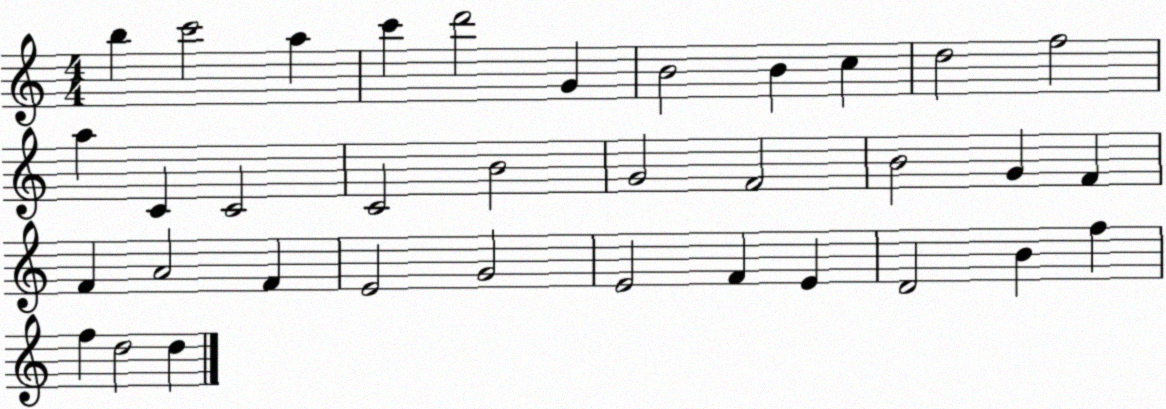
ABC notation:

X:1
T:
M:4/4
L:1/8
K:C
b2 c'4 a2 | c'2 d'4 G2 | B4 B2 c2 | d4 f4 |
a2 C2 C4 | C4 B4 | G4 F4 | B4 G2 F2 |
F2 A4 F2 | E4 G4 | E4 F2 E2 | D4 B2 f2 |
f2 d4 d2 |]